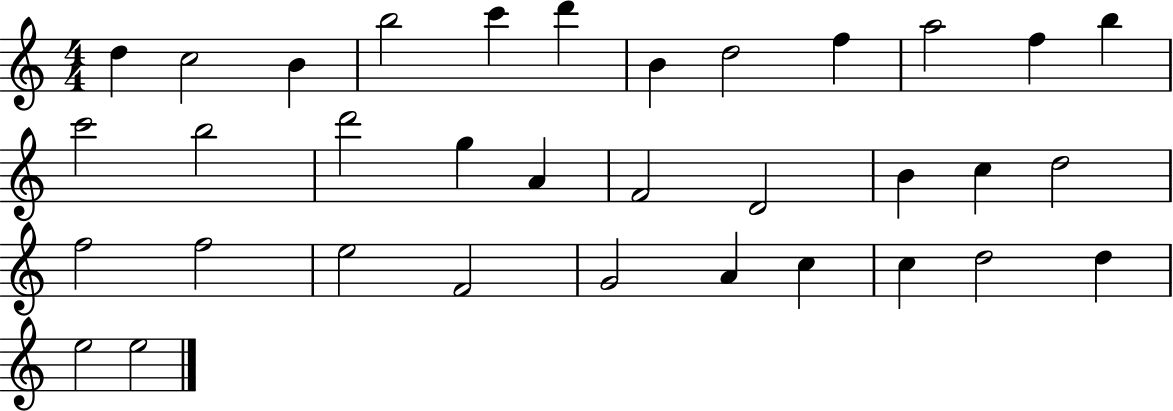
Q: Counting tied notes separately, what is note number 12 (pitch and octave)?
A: B5